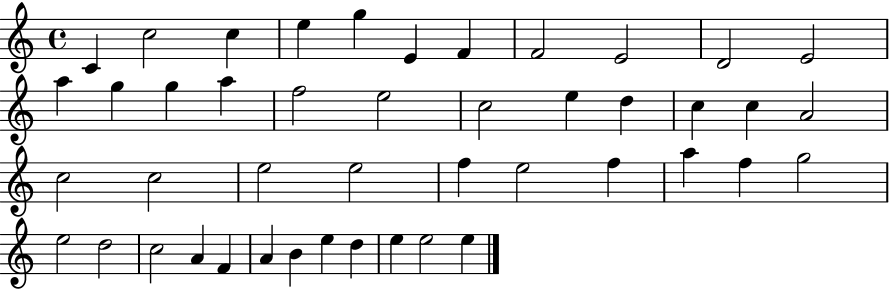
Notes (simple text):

C4/q C5/h C5/q E5/q G5/q E4/q F4/q F4/h E4/h D4/h E4/h A5/q G5/q G5/q A5/q F5/h E5/h C5/h E5/q D5/q C5/q C5/q A4/h C5/h C5/h E5/h E5/h F5/q E5/h F5/q A5/q F5/q G5/h E5/h D5/h C5/h A4/q F4/q A4/q B4/q E5/q D5/q E5/q E5/h E5/q